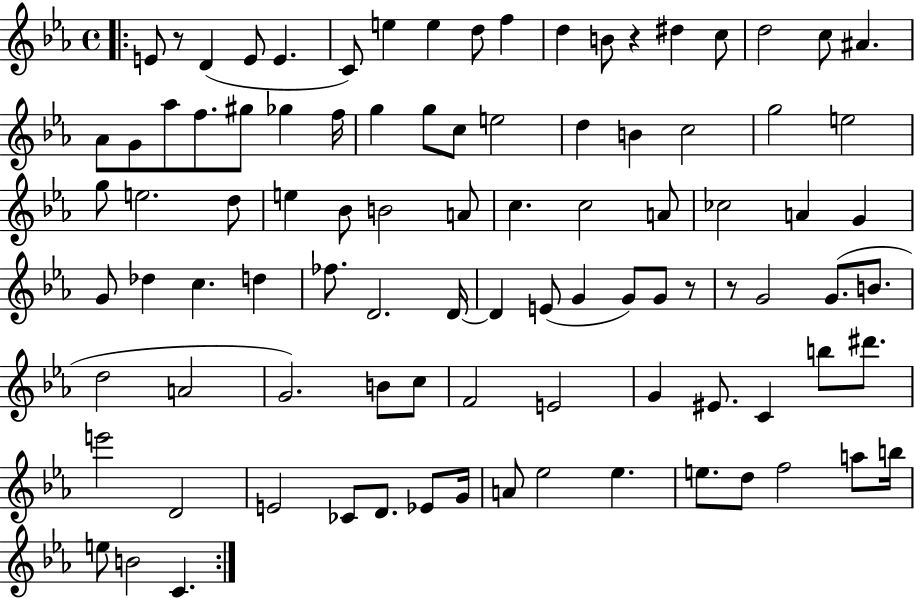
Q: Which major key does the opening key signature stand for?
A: Eb major